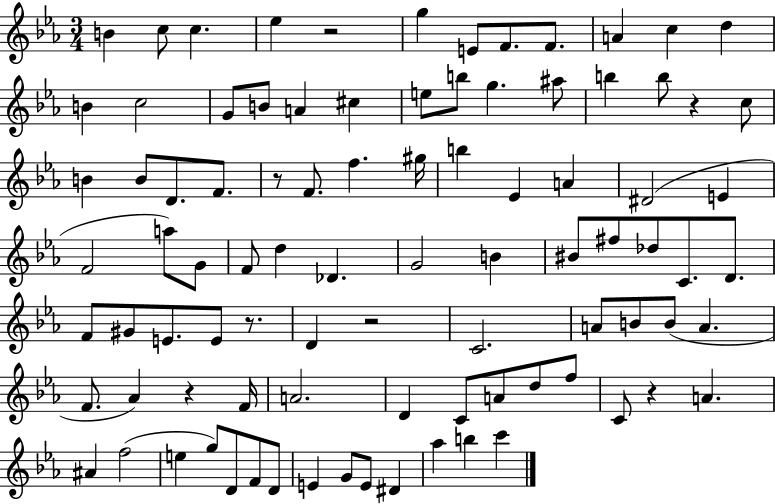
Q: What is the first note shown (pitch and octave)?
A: B4